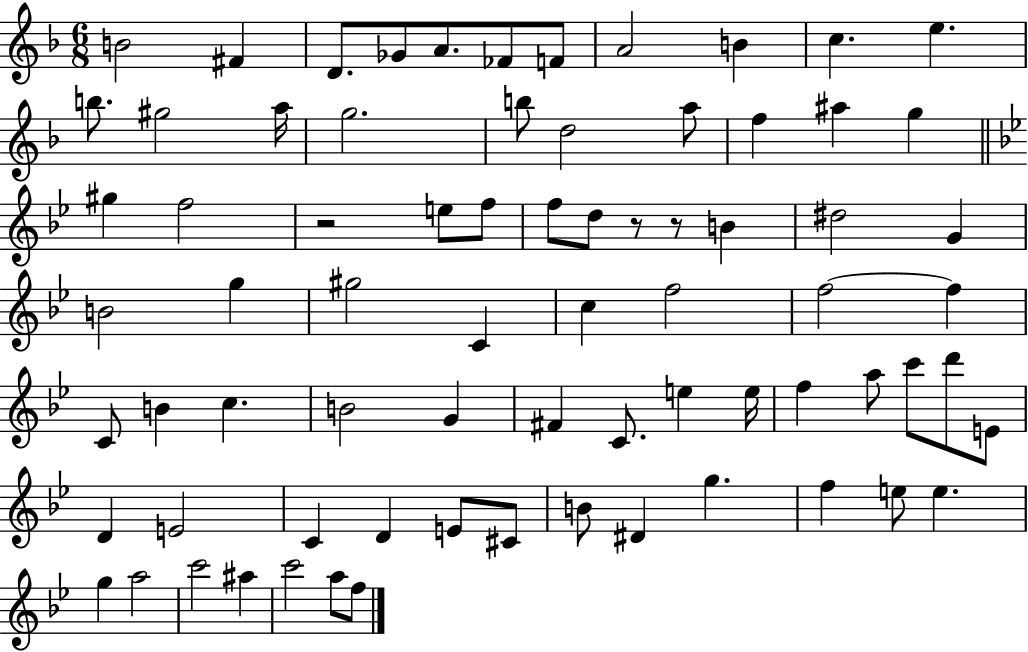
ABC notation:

X:1
T:
M:6/8
L:1/8
K:F
=B4 ^F2 | D3/2 _G A3/2 _F =F | A4 =B2 | c3 e3 |
=b3/2 ^g4 a/2 | g6 | =b d4 a | f2 ^a2 g2 ||
K:Gm
^g2 f4 | z4 =e f | f d z z =B2 | ^d4 G2 |
=B4 g2 | ^g4 C2 | c2 f4 | f4- f2 |
C =B2 c3 | =B4 G2 | ^F2 C3/2 =e2 =e/2 | f2 a c' d' =E |
D2 =E4 | C2 D2 =E ^C | =B ^D2 g3 | f2 =e =e3 |
g2 a4 | c'4 ^a2 | c'4 a f |]